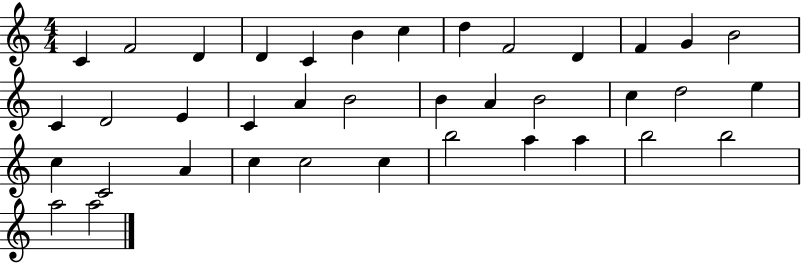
C4/q F4/h D4/q D4/q C4/q B4/q C5/q D5/q F4/h D4/q F4/q G4/q B4/h C4/q D4/h E4/q C4/q A4/q B4/h B4/q A4/q B4/h C5/q D5/h E5/q C5/q C4/h A4/q C5/q C5/h C5/q B5/h A5/q A5/q B5/h B5/h A5/h A5/h